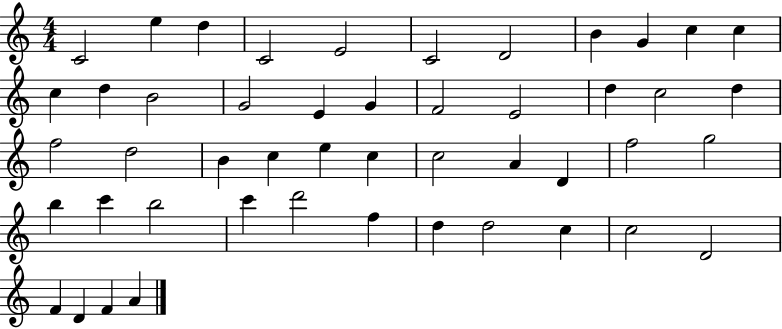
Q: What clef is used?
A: treble